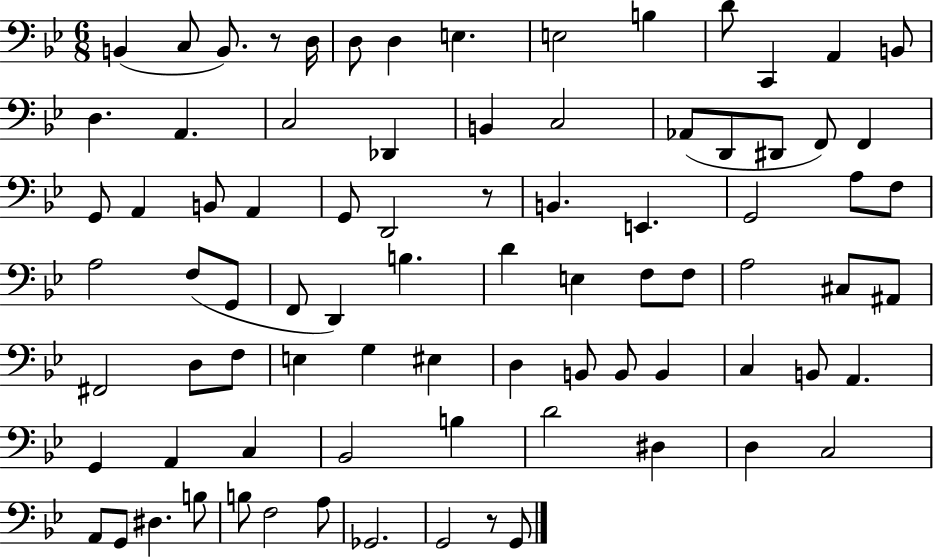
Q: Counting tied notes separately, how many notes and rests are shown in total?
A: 83